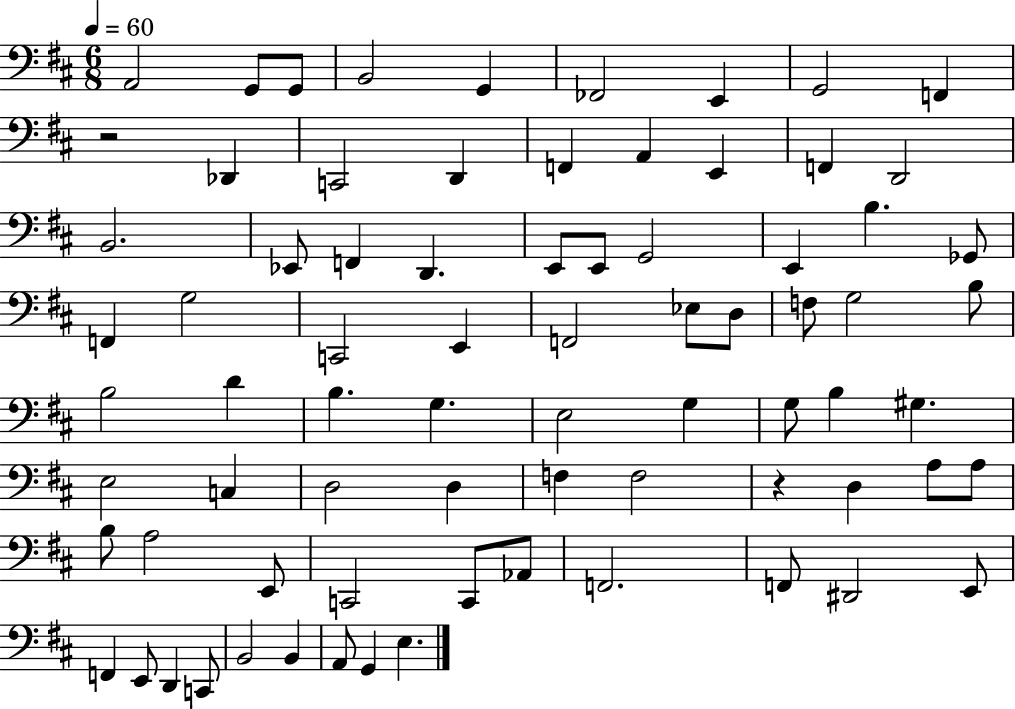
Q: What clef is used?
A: bass